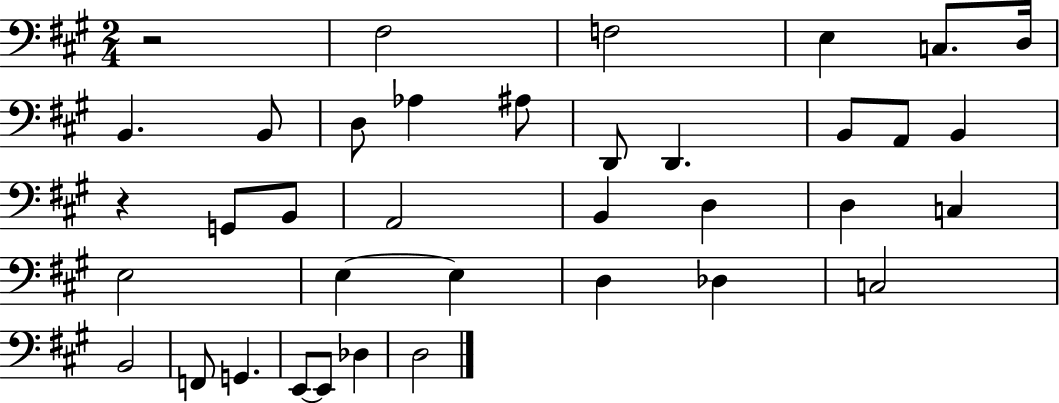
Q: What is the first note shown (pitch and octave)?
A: F#3